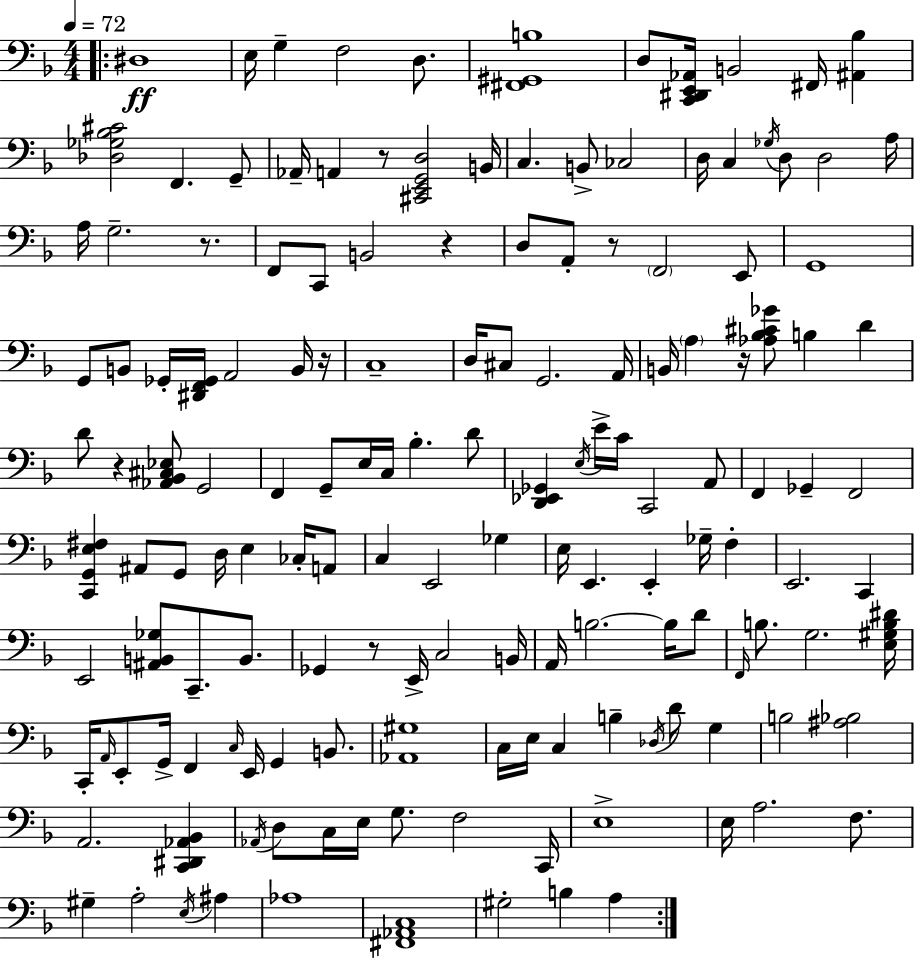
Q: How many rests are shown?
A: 8